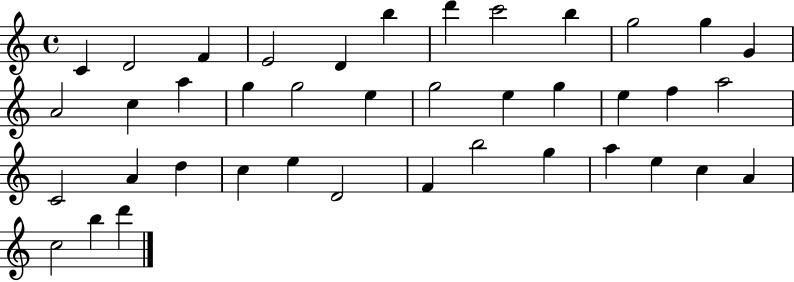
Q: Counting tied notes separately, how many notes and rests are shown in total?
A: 40